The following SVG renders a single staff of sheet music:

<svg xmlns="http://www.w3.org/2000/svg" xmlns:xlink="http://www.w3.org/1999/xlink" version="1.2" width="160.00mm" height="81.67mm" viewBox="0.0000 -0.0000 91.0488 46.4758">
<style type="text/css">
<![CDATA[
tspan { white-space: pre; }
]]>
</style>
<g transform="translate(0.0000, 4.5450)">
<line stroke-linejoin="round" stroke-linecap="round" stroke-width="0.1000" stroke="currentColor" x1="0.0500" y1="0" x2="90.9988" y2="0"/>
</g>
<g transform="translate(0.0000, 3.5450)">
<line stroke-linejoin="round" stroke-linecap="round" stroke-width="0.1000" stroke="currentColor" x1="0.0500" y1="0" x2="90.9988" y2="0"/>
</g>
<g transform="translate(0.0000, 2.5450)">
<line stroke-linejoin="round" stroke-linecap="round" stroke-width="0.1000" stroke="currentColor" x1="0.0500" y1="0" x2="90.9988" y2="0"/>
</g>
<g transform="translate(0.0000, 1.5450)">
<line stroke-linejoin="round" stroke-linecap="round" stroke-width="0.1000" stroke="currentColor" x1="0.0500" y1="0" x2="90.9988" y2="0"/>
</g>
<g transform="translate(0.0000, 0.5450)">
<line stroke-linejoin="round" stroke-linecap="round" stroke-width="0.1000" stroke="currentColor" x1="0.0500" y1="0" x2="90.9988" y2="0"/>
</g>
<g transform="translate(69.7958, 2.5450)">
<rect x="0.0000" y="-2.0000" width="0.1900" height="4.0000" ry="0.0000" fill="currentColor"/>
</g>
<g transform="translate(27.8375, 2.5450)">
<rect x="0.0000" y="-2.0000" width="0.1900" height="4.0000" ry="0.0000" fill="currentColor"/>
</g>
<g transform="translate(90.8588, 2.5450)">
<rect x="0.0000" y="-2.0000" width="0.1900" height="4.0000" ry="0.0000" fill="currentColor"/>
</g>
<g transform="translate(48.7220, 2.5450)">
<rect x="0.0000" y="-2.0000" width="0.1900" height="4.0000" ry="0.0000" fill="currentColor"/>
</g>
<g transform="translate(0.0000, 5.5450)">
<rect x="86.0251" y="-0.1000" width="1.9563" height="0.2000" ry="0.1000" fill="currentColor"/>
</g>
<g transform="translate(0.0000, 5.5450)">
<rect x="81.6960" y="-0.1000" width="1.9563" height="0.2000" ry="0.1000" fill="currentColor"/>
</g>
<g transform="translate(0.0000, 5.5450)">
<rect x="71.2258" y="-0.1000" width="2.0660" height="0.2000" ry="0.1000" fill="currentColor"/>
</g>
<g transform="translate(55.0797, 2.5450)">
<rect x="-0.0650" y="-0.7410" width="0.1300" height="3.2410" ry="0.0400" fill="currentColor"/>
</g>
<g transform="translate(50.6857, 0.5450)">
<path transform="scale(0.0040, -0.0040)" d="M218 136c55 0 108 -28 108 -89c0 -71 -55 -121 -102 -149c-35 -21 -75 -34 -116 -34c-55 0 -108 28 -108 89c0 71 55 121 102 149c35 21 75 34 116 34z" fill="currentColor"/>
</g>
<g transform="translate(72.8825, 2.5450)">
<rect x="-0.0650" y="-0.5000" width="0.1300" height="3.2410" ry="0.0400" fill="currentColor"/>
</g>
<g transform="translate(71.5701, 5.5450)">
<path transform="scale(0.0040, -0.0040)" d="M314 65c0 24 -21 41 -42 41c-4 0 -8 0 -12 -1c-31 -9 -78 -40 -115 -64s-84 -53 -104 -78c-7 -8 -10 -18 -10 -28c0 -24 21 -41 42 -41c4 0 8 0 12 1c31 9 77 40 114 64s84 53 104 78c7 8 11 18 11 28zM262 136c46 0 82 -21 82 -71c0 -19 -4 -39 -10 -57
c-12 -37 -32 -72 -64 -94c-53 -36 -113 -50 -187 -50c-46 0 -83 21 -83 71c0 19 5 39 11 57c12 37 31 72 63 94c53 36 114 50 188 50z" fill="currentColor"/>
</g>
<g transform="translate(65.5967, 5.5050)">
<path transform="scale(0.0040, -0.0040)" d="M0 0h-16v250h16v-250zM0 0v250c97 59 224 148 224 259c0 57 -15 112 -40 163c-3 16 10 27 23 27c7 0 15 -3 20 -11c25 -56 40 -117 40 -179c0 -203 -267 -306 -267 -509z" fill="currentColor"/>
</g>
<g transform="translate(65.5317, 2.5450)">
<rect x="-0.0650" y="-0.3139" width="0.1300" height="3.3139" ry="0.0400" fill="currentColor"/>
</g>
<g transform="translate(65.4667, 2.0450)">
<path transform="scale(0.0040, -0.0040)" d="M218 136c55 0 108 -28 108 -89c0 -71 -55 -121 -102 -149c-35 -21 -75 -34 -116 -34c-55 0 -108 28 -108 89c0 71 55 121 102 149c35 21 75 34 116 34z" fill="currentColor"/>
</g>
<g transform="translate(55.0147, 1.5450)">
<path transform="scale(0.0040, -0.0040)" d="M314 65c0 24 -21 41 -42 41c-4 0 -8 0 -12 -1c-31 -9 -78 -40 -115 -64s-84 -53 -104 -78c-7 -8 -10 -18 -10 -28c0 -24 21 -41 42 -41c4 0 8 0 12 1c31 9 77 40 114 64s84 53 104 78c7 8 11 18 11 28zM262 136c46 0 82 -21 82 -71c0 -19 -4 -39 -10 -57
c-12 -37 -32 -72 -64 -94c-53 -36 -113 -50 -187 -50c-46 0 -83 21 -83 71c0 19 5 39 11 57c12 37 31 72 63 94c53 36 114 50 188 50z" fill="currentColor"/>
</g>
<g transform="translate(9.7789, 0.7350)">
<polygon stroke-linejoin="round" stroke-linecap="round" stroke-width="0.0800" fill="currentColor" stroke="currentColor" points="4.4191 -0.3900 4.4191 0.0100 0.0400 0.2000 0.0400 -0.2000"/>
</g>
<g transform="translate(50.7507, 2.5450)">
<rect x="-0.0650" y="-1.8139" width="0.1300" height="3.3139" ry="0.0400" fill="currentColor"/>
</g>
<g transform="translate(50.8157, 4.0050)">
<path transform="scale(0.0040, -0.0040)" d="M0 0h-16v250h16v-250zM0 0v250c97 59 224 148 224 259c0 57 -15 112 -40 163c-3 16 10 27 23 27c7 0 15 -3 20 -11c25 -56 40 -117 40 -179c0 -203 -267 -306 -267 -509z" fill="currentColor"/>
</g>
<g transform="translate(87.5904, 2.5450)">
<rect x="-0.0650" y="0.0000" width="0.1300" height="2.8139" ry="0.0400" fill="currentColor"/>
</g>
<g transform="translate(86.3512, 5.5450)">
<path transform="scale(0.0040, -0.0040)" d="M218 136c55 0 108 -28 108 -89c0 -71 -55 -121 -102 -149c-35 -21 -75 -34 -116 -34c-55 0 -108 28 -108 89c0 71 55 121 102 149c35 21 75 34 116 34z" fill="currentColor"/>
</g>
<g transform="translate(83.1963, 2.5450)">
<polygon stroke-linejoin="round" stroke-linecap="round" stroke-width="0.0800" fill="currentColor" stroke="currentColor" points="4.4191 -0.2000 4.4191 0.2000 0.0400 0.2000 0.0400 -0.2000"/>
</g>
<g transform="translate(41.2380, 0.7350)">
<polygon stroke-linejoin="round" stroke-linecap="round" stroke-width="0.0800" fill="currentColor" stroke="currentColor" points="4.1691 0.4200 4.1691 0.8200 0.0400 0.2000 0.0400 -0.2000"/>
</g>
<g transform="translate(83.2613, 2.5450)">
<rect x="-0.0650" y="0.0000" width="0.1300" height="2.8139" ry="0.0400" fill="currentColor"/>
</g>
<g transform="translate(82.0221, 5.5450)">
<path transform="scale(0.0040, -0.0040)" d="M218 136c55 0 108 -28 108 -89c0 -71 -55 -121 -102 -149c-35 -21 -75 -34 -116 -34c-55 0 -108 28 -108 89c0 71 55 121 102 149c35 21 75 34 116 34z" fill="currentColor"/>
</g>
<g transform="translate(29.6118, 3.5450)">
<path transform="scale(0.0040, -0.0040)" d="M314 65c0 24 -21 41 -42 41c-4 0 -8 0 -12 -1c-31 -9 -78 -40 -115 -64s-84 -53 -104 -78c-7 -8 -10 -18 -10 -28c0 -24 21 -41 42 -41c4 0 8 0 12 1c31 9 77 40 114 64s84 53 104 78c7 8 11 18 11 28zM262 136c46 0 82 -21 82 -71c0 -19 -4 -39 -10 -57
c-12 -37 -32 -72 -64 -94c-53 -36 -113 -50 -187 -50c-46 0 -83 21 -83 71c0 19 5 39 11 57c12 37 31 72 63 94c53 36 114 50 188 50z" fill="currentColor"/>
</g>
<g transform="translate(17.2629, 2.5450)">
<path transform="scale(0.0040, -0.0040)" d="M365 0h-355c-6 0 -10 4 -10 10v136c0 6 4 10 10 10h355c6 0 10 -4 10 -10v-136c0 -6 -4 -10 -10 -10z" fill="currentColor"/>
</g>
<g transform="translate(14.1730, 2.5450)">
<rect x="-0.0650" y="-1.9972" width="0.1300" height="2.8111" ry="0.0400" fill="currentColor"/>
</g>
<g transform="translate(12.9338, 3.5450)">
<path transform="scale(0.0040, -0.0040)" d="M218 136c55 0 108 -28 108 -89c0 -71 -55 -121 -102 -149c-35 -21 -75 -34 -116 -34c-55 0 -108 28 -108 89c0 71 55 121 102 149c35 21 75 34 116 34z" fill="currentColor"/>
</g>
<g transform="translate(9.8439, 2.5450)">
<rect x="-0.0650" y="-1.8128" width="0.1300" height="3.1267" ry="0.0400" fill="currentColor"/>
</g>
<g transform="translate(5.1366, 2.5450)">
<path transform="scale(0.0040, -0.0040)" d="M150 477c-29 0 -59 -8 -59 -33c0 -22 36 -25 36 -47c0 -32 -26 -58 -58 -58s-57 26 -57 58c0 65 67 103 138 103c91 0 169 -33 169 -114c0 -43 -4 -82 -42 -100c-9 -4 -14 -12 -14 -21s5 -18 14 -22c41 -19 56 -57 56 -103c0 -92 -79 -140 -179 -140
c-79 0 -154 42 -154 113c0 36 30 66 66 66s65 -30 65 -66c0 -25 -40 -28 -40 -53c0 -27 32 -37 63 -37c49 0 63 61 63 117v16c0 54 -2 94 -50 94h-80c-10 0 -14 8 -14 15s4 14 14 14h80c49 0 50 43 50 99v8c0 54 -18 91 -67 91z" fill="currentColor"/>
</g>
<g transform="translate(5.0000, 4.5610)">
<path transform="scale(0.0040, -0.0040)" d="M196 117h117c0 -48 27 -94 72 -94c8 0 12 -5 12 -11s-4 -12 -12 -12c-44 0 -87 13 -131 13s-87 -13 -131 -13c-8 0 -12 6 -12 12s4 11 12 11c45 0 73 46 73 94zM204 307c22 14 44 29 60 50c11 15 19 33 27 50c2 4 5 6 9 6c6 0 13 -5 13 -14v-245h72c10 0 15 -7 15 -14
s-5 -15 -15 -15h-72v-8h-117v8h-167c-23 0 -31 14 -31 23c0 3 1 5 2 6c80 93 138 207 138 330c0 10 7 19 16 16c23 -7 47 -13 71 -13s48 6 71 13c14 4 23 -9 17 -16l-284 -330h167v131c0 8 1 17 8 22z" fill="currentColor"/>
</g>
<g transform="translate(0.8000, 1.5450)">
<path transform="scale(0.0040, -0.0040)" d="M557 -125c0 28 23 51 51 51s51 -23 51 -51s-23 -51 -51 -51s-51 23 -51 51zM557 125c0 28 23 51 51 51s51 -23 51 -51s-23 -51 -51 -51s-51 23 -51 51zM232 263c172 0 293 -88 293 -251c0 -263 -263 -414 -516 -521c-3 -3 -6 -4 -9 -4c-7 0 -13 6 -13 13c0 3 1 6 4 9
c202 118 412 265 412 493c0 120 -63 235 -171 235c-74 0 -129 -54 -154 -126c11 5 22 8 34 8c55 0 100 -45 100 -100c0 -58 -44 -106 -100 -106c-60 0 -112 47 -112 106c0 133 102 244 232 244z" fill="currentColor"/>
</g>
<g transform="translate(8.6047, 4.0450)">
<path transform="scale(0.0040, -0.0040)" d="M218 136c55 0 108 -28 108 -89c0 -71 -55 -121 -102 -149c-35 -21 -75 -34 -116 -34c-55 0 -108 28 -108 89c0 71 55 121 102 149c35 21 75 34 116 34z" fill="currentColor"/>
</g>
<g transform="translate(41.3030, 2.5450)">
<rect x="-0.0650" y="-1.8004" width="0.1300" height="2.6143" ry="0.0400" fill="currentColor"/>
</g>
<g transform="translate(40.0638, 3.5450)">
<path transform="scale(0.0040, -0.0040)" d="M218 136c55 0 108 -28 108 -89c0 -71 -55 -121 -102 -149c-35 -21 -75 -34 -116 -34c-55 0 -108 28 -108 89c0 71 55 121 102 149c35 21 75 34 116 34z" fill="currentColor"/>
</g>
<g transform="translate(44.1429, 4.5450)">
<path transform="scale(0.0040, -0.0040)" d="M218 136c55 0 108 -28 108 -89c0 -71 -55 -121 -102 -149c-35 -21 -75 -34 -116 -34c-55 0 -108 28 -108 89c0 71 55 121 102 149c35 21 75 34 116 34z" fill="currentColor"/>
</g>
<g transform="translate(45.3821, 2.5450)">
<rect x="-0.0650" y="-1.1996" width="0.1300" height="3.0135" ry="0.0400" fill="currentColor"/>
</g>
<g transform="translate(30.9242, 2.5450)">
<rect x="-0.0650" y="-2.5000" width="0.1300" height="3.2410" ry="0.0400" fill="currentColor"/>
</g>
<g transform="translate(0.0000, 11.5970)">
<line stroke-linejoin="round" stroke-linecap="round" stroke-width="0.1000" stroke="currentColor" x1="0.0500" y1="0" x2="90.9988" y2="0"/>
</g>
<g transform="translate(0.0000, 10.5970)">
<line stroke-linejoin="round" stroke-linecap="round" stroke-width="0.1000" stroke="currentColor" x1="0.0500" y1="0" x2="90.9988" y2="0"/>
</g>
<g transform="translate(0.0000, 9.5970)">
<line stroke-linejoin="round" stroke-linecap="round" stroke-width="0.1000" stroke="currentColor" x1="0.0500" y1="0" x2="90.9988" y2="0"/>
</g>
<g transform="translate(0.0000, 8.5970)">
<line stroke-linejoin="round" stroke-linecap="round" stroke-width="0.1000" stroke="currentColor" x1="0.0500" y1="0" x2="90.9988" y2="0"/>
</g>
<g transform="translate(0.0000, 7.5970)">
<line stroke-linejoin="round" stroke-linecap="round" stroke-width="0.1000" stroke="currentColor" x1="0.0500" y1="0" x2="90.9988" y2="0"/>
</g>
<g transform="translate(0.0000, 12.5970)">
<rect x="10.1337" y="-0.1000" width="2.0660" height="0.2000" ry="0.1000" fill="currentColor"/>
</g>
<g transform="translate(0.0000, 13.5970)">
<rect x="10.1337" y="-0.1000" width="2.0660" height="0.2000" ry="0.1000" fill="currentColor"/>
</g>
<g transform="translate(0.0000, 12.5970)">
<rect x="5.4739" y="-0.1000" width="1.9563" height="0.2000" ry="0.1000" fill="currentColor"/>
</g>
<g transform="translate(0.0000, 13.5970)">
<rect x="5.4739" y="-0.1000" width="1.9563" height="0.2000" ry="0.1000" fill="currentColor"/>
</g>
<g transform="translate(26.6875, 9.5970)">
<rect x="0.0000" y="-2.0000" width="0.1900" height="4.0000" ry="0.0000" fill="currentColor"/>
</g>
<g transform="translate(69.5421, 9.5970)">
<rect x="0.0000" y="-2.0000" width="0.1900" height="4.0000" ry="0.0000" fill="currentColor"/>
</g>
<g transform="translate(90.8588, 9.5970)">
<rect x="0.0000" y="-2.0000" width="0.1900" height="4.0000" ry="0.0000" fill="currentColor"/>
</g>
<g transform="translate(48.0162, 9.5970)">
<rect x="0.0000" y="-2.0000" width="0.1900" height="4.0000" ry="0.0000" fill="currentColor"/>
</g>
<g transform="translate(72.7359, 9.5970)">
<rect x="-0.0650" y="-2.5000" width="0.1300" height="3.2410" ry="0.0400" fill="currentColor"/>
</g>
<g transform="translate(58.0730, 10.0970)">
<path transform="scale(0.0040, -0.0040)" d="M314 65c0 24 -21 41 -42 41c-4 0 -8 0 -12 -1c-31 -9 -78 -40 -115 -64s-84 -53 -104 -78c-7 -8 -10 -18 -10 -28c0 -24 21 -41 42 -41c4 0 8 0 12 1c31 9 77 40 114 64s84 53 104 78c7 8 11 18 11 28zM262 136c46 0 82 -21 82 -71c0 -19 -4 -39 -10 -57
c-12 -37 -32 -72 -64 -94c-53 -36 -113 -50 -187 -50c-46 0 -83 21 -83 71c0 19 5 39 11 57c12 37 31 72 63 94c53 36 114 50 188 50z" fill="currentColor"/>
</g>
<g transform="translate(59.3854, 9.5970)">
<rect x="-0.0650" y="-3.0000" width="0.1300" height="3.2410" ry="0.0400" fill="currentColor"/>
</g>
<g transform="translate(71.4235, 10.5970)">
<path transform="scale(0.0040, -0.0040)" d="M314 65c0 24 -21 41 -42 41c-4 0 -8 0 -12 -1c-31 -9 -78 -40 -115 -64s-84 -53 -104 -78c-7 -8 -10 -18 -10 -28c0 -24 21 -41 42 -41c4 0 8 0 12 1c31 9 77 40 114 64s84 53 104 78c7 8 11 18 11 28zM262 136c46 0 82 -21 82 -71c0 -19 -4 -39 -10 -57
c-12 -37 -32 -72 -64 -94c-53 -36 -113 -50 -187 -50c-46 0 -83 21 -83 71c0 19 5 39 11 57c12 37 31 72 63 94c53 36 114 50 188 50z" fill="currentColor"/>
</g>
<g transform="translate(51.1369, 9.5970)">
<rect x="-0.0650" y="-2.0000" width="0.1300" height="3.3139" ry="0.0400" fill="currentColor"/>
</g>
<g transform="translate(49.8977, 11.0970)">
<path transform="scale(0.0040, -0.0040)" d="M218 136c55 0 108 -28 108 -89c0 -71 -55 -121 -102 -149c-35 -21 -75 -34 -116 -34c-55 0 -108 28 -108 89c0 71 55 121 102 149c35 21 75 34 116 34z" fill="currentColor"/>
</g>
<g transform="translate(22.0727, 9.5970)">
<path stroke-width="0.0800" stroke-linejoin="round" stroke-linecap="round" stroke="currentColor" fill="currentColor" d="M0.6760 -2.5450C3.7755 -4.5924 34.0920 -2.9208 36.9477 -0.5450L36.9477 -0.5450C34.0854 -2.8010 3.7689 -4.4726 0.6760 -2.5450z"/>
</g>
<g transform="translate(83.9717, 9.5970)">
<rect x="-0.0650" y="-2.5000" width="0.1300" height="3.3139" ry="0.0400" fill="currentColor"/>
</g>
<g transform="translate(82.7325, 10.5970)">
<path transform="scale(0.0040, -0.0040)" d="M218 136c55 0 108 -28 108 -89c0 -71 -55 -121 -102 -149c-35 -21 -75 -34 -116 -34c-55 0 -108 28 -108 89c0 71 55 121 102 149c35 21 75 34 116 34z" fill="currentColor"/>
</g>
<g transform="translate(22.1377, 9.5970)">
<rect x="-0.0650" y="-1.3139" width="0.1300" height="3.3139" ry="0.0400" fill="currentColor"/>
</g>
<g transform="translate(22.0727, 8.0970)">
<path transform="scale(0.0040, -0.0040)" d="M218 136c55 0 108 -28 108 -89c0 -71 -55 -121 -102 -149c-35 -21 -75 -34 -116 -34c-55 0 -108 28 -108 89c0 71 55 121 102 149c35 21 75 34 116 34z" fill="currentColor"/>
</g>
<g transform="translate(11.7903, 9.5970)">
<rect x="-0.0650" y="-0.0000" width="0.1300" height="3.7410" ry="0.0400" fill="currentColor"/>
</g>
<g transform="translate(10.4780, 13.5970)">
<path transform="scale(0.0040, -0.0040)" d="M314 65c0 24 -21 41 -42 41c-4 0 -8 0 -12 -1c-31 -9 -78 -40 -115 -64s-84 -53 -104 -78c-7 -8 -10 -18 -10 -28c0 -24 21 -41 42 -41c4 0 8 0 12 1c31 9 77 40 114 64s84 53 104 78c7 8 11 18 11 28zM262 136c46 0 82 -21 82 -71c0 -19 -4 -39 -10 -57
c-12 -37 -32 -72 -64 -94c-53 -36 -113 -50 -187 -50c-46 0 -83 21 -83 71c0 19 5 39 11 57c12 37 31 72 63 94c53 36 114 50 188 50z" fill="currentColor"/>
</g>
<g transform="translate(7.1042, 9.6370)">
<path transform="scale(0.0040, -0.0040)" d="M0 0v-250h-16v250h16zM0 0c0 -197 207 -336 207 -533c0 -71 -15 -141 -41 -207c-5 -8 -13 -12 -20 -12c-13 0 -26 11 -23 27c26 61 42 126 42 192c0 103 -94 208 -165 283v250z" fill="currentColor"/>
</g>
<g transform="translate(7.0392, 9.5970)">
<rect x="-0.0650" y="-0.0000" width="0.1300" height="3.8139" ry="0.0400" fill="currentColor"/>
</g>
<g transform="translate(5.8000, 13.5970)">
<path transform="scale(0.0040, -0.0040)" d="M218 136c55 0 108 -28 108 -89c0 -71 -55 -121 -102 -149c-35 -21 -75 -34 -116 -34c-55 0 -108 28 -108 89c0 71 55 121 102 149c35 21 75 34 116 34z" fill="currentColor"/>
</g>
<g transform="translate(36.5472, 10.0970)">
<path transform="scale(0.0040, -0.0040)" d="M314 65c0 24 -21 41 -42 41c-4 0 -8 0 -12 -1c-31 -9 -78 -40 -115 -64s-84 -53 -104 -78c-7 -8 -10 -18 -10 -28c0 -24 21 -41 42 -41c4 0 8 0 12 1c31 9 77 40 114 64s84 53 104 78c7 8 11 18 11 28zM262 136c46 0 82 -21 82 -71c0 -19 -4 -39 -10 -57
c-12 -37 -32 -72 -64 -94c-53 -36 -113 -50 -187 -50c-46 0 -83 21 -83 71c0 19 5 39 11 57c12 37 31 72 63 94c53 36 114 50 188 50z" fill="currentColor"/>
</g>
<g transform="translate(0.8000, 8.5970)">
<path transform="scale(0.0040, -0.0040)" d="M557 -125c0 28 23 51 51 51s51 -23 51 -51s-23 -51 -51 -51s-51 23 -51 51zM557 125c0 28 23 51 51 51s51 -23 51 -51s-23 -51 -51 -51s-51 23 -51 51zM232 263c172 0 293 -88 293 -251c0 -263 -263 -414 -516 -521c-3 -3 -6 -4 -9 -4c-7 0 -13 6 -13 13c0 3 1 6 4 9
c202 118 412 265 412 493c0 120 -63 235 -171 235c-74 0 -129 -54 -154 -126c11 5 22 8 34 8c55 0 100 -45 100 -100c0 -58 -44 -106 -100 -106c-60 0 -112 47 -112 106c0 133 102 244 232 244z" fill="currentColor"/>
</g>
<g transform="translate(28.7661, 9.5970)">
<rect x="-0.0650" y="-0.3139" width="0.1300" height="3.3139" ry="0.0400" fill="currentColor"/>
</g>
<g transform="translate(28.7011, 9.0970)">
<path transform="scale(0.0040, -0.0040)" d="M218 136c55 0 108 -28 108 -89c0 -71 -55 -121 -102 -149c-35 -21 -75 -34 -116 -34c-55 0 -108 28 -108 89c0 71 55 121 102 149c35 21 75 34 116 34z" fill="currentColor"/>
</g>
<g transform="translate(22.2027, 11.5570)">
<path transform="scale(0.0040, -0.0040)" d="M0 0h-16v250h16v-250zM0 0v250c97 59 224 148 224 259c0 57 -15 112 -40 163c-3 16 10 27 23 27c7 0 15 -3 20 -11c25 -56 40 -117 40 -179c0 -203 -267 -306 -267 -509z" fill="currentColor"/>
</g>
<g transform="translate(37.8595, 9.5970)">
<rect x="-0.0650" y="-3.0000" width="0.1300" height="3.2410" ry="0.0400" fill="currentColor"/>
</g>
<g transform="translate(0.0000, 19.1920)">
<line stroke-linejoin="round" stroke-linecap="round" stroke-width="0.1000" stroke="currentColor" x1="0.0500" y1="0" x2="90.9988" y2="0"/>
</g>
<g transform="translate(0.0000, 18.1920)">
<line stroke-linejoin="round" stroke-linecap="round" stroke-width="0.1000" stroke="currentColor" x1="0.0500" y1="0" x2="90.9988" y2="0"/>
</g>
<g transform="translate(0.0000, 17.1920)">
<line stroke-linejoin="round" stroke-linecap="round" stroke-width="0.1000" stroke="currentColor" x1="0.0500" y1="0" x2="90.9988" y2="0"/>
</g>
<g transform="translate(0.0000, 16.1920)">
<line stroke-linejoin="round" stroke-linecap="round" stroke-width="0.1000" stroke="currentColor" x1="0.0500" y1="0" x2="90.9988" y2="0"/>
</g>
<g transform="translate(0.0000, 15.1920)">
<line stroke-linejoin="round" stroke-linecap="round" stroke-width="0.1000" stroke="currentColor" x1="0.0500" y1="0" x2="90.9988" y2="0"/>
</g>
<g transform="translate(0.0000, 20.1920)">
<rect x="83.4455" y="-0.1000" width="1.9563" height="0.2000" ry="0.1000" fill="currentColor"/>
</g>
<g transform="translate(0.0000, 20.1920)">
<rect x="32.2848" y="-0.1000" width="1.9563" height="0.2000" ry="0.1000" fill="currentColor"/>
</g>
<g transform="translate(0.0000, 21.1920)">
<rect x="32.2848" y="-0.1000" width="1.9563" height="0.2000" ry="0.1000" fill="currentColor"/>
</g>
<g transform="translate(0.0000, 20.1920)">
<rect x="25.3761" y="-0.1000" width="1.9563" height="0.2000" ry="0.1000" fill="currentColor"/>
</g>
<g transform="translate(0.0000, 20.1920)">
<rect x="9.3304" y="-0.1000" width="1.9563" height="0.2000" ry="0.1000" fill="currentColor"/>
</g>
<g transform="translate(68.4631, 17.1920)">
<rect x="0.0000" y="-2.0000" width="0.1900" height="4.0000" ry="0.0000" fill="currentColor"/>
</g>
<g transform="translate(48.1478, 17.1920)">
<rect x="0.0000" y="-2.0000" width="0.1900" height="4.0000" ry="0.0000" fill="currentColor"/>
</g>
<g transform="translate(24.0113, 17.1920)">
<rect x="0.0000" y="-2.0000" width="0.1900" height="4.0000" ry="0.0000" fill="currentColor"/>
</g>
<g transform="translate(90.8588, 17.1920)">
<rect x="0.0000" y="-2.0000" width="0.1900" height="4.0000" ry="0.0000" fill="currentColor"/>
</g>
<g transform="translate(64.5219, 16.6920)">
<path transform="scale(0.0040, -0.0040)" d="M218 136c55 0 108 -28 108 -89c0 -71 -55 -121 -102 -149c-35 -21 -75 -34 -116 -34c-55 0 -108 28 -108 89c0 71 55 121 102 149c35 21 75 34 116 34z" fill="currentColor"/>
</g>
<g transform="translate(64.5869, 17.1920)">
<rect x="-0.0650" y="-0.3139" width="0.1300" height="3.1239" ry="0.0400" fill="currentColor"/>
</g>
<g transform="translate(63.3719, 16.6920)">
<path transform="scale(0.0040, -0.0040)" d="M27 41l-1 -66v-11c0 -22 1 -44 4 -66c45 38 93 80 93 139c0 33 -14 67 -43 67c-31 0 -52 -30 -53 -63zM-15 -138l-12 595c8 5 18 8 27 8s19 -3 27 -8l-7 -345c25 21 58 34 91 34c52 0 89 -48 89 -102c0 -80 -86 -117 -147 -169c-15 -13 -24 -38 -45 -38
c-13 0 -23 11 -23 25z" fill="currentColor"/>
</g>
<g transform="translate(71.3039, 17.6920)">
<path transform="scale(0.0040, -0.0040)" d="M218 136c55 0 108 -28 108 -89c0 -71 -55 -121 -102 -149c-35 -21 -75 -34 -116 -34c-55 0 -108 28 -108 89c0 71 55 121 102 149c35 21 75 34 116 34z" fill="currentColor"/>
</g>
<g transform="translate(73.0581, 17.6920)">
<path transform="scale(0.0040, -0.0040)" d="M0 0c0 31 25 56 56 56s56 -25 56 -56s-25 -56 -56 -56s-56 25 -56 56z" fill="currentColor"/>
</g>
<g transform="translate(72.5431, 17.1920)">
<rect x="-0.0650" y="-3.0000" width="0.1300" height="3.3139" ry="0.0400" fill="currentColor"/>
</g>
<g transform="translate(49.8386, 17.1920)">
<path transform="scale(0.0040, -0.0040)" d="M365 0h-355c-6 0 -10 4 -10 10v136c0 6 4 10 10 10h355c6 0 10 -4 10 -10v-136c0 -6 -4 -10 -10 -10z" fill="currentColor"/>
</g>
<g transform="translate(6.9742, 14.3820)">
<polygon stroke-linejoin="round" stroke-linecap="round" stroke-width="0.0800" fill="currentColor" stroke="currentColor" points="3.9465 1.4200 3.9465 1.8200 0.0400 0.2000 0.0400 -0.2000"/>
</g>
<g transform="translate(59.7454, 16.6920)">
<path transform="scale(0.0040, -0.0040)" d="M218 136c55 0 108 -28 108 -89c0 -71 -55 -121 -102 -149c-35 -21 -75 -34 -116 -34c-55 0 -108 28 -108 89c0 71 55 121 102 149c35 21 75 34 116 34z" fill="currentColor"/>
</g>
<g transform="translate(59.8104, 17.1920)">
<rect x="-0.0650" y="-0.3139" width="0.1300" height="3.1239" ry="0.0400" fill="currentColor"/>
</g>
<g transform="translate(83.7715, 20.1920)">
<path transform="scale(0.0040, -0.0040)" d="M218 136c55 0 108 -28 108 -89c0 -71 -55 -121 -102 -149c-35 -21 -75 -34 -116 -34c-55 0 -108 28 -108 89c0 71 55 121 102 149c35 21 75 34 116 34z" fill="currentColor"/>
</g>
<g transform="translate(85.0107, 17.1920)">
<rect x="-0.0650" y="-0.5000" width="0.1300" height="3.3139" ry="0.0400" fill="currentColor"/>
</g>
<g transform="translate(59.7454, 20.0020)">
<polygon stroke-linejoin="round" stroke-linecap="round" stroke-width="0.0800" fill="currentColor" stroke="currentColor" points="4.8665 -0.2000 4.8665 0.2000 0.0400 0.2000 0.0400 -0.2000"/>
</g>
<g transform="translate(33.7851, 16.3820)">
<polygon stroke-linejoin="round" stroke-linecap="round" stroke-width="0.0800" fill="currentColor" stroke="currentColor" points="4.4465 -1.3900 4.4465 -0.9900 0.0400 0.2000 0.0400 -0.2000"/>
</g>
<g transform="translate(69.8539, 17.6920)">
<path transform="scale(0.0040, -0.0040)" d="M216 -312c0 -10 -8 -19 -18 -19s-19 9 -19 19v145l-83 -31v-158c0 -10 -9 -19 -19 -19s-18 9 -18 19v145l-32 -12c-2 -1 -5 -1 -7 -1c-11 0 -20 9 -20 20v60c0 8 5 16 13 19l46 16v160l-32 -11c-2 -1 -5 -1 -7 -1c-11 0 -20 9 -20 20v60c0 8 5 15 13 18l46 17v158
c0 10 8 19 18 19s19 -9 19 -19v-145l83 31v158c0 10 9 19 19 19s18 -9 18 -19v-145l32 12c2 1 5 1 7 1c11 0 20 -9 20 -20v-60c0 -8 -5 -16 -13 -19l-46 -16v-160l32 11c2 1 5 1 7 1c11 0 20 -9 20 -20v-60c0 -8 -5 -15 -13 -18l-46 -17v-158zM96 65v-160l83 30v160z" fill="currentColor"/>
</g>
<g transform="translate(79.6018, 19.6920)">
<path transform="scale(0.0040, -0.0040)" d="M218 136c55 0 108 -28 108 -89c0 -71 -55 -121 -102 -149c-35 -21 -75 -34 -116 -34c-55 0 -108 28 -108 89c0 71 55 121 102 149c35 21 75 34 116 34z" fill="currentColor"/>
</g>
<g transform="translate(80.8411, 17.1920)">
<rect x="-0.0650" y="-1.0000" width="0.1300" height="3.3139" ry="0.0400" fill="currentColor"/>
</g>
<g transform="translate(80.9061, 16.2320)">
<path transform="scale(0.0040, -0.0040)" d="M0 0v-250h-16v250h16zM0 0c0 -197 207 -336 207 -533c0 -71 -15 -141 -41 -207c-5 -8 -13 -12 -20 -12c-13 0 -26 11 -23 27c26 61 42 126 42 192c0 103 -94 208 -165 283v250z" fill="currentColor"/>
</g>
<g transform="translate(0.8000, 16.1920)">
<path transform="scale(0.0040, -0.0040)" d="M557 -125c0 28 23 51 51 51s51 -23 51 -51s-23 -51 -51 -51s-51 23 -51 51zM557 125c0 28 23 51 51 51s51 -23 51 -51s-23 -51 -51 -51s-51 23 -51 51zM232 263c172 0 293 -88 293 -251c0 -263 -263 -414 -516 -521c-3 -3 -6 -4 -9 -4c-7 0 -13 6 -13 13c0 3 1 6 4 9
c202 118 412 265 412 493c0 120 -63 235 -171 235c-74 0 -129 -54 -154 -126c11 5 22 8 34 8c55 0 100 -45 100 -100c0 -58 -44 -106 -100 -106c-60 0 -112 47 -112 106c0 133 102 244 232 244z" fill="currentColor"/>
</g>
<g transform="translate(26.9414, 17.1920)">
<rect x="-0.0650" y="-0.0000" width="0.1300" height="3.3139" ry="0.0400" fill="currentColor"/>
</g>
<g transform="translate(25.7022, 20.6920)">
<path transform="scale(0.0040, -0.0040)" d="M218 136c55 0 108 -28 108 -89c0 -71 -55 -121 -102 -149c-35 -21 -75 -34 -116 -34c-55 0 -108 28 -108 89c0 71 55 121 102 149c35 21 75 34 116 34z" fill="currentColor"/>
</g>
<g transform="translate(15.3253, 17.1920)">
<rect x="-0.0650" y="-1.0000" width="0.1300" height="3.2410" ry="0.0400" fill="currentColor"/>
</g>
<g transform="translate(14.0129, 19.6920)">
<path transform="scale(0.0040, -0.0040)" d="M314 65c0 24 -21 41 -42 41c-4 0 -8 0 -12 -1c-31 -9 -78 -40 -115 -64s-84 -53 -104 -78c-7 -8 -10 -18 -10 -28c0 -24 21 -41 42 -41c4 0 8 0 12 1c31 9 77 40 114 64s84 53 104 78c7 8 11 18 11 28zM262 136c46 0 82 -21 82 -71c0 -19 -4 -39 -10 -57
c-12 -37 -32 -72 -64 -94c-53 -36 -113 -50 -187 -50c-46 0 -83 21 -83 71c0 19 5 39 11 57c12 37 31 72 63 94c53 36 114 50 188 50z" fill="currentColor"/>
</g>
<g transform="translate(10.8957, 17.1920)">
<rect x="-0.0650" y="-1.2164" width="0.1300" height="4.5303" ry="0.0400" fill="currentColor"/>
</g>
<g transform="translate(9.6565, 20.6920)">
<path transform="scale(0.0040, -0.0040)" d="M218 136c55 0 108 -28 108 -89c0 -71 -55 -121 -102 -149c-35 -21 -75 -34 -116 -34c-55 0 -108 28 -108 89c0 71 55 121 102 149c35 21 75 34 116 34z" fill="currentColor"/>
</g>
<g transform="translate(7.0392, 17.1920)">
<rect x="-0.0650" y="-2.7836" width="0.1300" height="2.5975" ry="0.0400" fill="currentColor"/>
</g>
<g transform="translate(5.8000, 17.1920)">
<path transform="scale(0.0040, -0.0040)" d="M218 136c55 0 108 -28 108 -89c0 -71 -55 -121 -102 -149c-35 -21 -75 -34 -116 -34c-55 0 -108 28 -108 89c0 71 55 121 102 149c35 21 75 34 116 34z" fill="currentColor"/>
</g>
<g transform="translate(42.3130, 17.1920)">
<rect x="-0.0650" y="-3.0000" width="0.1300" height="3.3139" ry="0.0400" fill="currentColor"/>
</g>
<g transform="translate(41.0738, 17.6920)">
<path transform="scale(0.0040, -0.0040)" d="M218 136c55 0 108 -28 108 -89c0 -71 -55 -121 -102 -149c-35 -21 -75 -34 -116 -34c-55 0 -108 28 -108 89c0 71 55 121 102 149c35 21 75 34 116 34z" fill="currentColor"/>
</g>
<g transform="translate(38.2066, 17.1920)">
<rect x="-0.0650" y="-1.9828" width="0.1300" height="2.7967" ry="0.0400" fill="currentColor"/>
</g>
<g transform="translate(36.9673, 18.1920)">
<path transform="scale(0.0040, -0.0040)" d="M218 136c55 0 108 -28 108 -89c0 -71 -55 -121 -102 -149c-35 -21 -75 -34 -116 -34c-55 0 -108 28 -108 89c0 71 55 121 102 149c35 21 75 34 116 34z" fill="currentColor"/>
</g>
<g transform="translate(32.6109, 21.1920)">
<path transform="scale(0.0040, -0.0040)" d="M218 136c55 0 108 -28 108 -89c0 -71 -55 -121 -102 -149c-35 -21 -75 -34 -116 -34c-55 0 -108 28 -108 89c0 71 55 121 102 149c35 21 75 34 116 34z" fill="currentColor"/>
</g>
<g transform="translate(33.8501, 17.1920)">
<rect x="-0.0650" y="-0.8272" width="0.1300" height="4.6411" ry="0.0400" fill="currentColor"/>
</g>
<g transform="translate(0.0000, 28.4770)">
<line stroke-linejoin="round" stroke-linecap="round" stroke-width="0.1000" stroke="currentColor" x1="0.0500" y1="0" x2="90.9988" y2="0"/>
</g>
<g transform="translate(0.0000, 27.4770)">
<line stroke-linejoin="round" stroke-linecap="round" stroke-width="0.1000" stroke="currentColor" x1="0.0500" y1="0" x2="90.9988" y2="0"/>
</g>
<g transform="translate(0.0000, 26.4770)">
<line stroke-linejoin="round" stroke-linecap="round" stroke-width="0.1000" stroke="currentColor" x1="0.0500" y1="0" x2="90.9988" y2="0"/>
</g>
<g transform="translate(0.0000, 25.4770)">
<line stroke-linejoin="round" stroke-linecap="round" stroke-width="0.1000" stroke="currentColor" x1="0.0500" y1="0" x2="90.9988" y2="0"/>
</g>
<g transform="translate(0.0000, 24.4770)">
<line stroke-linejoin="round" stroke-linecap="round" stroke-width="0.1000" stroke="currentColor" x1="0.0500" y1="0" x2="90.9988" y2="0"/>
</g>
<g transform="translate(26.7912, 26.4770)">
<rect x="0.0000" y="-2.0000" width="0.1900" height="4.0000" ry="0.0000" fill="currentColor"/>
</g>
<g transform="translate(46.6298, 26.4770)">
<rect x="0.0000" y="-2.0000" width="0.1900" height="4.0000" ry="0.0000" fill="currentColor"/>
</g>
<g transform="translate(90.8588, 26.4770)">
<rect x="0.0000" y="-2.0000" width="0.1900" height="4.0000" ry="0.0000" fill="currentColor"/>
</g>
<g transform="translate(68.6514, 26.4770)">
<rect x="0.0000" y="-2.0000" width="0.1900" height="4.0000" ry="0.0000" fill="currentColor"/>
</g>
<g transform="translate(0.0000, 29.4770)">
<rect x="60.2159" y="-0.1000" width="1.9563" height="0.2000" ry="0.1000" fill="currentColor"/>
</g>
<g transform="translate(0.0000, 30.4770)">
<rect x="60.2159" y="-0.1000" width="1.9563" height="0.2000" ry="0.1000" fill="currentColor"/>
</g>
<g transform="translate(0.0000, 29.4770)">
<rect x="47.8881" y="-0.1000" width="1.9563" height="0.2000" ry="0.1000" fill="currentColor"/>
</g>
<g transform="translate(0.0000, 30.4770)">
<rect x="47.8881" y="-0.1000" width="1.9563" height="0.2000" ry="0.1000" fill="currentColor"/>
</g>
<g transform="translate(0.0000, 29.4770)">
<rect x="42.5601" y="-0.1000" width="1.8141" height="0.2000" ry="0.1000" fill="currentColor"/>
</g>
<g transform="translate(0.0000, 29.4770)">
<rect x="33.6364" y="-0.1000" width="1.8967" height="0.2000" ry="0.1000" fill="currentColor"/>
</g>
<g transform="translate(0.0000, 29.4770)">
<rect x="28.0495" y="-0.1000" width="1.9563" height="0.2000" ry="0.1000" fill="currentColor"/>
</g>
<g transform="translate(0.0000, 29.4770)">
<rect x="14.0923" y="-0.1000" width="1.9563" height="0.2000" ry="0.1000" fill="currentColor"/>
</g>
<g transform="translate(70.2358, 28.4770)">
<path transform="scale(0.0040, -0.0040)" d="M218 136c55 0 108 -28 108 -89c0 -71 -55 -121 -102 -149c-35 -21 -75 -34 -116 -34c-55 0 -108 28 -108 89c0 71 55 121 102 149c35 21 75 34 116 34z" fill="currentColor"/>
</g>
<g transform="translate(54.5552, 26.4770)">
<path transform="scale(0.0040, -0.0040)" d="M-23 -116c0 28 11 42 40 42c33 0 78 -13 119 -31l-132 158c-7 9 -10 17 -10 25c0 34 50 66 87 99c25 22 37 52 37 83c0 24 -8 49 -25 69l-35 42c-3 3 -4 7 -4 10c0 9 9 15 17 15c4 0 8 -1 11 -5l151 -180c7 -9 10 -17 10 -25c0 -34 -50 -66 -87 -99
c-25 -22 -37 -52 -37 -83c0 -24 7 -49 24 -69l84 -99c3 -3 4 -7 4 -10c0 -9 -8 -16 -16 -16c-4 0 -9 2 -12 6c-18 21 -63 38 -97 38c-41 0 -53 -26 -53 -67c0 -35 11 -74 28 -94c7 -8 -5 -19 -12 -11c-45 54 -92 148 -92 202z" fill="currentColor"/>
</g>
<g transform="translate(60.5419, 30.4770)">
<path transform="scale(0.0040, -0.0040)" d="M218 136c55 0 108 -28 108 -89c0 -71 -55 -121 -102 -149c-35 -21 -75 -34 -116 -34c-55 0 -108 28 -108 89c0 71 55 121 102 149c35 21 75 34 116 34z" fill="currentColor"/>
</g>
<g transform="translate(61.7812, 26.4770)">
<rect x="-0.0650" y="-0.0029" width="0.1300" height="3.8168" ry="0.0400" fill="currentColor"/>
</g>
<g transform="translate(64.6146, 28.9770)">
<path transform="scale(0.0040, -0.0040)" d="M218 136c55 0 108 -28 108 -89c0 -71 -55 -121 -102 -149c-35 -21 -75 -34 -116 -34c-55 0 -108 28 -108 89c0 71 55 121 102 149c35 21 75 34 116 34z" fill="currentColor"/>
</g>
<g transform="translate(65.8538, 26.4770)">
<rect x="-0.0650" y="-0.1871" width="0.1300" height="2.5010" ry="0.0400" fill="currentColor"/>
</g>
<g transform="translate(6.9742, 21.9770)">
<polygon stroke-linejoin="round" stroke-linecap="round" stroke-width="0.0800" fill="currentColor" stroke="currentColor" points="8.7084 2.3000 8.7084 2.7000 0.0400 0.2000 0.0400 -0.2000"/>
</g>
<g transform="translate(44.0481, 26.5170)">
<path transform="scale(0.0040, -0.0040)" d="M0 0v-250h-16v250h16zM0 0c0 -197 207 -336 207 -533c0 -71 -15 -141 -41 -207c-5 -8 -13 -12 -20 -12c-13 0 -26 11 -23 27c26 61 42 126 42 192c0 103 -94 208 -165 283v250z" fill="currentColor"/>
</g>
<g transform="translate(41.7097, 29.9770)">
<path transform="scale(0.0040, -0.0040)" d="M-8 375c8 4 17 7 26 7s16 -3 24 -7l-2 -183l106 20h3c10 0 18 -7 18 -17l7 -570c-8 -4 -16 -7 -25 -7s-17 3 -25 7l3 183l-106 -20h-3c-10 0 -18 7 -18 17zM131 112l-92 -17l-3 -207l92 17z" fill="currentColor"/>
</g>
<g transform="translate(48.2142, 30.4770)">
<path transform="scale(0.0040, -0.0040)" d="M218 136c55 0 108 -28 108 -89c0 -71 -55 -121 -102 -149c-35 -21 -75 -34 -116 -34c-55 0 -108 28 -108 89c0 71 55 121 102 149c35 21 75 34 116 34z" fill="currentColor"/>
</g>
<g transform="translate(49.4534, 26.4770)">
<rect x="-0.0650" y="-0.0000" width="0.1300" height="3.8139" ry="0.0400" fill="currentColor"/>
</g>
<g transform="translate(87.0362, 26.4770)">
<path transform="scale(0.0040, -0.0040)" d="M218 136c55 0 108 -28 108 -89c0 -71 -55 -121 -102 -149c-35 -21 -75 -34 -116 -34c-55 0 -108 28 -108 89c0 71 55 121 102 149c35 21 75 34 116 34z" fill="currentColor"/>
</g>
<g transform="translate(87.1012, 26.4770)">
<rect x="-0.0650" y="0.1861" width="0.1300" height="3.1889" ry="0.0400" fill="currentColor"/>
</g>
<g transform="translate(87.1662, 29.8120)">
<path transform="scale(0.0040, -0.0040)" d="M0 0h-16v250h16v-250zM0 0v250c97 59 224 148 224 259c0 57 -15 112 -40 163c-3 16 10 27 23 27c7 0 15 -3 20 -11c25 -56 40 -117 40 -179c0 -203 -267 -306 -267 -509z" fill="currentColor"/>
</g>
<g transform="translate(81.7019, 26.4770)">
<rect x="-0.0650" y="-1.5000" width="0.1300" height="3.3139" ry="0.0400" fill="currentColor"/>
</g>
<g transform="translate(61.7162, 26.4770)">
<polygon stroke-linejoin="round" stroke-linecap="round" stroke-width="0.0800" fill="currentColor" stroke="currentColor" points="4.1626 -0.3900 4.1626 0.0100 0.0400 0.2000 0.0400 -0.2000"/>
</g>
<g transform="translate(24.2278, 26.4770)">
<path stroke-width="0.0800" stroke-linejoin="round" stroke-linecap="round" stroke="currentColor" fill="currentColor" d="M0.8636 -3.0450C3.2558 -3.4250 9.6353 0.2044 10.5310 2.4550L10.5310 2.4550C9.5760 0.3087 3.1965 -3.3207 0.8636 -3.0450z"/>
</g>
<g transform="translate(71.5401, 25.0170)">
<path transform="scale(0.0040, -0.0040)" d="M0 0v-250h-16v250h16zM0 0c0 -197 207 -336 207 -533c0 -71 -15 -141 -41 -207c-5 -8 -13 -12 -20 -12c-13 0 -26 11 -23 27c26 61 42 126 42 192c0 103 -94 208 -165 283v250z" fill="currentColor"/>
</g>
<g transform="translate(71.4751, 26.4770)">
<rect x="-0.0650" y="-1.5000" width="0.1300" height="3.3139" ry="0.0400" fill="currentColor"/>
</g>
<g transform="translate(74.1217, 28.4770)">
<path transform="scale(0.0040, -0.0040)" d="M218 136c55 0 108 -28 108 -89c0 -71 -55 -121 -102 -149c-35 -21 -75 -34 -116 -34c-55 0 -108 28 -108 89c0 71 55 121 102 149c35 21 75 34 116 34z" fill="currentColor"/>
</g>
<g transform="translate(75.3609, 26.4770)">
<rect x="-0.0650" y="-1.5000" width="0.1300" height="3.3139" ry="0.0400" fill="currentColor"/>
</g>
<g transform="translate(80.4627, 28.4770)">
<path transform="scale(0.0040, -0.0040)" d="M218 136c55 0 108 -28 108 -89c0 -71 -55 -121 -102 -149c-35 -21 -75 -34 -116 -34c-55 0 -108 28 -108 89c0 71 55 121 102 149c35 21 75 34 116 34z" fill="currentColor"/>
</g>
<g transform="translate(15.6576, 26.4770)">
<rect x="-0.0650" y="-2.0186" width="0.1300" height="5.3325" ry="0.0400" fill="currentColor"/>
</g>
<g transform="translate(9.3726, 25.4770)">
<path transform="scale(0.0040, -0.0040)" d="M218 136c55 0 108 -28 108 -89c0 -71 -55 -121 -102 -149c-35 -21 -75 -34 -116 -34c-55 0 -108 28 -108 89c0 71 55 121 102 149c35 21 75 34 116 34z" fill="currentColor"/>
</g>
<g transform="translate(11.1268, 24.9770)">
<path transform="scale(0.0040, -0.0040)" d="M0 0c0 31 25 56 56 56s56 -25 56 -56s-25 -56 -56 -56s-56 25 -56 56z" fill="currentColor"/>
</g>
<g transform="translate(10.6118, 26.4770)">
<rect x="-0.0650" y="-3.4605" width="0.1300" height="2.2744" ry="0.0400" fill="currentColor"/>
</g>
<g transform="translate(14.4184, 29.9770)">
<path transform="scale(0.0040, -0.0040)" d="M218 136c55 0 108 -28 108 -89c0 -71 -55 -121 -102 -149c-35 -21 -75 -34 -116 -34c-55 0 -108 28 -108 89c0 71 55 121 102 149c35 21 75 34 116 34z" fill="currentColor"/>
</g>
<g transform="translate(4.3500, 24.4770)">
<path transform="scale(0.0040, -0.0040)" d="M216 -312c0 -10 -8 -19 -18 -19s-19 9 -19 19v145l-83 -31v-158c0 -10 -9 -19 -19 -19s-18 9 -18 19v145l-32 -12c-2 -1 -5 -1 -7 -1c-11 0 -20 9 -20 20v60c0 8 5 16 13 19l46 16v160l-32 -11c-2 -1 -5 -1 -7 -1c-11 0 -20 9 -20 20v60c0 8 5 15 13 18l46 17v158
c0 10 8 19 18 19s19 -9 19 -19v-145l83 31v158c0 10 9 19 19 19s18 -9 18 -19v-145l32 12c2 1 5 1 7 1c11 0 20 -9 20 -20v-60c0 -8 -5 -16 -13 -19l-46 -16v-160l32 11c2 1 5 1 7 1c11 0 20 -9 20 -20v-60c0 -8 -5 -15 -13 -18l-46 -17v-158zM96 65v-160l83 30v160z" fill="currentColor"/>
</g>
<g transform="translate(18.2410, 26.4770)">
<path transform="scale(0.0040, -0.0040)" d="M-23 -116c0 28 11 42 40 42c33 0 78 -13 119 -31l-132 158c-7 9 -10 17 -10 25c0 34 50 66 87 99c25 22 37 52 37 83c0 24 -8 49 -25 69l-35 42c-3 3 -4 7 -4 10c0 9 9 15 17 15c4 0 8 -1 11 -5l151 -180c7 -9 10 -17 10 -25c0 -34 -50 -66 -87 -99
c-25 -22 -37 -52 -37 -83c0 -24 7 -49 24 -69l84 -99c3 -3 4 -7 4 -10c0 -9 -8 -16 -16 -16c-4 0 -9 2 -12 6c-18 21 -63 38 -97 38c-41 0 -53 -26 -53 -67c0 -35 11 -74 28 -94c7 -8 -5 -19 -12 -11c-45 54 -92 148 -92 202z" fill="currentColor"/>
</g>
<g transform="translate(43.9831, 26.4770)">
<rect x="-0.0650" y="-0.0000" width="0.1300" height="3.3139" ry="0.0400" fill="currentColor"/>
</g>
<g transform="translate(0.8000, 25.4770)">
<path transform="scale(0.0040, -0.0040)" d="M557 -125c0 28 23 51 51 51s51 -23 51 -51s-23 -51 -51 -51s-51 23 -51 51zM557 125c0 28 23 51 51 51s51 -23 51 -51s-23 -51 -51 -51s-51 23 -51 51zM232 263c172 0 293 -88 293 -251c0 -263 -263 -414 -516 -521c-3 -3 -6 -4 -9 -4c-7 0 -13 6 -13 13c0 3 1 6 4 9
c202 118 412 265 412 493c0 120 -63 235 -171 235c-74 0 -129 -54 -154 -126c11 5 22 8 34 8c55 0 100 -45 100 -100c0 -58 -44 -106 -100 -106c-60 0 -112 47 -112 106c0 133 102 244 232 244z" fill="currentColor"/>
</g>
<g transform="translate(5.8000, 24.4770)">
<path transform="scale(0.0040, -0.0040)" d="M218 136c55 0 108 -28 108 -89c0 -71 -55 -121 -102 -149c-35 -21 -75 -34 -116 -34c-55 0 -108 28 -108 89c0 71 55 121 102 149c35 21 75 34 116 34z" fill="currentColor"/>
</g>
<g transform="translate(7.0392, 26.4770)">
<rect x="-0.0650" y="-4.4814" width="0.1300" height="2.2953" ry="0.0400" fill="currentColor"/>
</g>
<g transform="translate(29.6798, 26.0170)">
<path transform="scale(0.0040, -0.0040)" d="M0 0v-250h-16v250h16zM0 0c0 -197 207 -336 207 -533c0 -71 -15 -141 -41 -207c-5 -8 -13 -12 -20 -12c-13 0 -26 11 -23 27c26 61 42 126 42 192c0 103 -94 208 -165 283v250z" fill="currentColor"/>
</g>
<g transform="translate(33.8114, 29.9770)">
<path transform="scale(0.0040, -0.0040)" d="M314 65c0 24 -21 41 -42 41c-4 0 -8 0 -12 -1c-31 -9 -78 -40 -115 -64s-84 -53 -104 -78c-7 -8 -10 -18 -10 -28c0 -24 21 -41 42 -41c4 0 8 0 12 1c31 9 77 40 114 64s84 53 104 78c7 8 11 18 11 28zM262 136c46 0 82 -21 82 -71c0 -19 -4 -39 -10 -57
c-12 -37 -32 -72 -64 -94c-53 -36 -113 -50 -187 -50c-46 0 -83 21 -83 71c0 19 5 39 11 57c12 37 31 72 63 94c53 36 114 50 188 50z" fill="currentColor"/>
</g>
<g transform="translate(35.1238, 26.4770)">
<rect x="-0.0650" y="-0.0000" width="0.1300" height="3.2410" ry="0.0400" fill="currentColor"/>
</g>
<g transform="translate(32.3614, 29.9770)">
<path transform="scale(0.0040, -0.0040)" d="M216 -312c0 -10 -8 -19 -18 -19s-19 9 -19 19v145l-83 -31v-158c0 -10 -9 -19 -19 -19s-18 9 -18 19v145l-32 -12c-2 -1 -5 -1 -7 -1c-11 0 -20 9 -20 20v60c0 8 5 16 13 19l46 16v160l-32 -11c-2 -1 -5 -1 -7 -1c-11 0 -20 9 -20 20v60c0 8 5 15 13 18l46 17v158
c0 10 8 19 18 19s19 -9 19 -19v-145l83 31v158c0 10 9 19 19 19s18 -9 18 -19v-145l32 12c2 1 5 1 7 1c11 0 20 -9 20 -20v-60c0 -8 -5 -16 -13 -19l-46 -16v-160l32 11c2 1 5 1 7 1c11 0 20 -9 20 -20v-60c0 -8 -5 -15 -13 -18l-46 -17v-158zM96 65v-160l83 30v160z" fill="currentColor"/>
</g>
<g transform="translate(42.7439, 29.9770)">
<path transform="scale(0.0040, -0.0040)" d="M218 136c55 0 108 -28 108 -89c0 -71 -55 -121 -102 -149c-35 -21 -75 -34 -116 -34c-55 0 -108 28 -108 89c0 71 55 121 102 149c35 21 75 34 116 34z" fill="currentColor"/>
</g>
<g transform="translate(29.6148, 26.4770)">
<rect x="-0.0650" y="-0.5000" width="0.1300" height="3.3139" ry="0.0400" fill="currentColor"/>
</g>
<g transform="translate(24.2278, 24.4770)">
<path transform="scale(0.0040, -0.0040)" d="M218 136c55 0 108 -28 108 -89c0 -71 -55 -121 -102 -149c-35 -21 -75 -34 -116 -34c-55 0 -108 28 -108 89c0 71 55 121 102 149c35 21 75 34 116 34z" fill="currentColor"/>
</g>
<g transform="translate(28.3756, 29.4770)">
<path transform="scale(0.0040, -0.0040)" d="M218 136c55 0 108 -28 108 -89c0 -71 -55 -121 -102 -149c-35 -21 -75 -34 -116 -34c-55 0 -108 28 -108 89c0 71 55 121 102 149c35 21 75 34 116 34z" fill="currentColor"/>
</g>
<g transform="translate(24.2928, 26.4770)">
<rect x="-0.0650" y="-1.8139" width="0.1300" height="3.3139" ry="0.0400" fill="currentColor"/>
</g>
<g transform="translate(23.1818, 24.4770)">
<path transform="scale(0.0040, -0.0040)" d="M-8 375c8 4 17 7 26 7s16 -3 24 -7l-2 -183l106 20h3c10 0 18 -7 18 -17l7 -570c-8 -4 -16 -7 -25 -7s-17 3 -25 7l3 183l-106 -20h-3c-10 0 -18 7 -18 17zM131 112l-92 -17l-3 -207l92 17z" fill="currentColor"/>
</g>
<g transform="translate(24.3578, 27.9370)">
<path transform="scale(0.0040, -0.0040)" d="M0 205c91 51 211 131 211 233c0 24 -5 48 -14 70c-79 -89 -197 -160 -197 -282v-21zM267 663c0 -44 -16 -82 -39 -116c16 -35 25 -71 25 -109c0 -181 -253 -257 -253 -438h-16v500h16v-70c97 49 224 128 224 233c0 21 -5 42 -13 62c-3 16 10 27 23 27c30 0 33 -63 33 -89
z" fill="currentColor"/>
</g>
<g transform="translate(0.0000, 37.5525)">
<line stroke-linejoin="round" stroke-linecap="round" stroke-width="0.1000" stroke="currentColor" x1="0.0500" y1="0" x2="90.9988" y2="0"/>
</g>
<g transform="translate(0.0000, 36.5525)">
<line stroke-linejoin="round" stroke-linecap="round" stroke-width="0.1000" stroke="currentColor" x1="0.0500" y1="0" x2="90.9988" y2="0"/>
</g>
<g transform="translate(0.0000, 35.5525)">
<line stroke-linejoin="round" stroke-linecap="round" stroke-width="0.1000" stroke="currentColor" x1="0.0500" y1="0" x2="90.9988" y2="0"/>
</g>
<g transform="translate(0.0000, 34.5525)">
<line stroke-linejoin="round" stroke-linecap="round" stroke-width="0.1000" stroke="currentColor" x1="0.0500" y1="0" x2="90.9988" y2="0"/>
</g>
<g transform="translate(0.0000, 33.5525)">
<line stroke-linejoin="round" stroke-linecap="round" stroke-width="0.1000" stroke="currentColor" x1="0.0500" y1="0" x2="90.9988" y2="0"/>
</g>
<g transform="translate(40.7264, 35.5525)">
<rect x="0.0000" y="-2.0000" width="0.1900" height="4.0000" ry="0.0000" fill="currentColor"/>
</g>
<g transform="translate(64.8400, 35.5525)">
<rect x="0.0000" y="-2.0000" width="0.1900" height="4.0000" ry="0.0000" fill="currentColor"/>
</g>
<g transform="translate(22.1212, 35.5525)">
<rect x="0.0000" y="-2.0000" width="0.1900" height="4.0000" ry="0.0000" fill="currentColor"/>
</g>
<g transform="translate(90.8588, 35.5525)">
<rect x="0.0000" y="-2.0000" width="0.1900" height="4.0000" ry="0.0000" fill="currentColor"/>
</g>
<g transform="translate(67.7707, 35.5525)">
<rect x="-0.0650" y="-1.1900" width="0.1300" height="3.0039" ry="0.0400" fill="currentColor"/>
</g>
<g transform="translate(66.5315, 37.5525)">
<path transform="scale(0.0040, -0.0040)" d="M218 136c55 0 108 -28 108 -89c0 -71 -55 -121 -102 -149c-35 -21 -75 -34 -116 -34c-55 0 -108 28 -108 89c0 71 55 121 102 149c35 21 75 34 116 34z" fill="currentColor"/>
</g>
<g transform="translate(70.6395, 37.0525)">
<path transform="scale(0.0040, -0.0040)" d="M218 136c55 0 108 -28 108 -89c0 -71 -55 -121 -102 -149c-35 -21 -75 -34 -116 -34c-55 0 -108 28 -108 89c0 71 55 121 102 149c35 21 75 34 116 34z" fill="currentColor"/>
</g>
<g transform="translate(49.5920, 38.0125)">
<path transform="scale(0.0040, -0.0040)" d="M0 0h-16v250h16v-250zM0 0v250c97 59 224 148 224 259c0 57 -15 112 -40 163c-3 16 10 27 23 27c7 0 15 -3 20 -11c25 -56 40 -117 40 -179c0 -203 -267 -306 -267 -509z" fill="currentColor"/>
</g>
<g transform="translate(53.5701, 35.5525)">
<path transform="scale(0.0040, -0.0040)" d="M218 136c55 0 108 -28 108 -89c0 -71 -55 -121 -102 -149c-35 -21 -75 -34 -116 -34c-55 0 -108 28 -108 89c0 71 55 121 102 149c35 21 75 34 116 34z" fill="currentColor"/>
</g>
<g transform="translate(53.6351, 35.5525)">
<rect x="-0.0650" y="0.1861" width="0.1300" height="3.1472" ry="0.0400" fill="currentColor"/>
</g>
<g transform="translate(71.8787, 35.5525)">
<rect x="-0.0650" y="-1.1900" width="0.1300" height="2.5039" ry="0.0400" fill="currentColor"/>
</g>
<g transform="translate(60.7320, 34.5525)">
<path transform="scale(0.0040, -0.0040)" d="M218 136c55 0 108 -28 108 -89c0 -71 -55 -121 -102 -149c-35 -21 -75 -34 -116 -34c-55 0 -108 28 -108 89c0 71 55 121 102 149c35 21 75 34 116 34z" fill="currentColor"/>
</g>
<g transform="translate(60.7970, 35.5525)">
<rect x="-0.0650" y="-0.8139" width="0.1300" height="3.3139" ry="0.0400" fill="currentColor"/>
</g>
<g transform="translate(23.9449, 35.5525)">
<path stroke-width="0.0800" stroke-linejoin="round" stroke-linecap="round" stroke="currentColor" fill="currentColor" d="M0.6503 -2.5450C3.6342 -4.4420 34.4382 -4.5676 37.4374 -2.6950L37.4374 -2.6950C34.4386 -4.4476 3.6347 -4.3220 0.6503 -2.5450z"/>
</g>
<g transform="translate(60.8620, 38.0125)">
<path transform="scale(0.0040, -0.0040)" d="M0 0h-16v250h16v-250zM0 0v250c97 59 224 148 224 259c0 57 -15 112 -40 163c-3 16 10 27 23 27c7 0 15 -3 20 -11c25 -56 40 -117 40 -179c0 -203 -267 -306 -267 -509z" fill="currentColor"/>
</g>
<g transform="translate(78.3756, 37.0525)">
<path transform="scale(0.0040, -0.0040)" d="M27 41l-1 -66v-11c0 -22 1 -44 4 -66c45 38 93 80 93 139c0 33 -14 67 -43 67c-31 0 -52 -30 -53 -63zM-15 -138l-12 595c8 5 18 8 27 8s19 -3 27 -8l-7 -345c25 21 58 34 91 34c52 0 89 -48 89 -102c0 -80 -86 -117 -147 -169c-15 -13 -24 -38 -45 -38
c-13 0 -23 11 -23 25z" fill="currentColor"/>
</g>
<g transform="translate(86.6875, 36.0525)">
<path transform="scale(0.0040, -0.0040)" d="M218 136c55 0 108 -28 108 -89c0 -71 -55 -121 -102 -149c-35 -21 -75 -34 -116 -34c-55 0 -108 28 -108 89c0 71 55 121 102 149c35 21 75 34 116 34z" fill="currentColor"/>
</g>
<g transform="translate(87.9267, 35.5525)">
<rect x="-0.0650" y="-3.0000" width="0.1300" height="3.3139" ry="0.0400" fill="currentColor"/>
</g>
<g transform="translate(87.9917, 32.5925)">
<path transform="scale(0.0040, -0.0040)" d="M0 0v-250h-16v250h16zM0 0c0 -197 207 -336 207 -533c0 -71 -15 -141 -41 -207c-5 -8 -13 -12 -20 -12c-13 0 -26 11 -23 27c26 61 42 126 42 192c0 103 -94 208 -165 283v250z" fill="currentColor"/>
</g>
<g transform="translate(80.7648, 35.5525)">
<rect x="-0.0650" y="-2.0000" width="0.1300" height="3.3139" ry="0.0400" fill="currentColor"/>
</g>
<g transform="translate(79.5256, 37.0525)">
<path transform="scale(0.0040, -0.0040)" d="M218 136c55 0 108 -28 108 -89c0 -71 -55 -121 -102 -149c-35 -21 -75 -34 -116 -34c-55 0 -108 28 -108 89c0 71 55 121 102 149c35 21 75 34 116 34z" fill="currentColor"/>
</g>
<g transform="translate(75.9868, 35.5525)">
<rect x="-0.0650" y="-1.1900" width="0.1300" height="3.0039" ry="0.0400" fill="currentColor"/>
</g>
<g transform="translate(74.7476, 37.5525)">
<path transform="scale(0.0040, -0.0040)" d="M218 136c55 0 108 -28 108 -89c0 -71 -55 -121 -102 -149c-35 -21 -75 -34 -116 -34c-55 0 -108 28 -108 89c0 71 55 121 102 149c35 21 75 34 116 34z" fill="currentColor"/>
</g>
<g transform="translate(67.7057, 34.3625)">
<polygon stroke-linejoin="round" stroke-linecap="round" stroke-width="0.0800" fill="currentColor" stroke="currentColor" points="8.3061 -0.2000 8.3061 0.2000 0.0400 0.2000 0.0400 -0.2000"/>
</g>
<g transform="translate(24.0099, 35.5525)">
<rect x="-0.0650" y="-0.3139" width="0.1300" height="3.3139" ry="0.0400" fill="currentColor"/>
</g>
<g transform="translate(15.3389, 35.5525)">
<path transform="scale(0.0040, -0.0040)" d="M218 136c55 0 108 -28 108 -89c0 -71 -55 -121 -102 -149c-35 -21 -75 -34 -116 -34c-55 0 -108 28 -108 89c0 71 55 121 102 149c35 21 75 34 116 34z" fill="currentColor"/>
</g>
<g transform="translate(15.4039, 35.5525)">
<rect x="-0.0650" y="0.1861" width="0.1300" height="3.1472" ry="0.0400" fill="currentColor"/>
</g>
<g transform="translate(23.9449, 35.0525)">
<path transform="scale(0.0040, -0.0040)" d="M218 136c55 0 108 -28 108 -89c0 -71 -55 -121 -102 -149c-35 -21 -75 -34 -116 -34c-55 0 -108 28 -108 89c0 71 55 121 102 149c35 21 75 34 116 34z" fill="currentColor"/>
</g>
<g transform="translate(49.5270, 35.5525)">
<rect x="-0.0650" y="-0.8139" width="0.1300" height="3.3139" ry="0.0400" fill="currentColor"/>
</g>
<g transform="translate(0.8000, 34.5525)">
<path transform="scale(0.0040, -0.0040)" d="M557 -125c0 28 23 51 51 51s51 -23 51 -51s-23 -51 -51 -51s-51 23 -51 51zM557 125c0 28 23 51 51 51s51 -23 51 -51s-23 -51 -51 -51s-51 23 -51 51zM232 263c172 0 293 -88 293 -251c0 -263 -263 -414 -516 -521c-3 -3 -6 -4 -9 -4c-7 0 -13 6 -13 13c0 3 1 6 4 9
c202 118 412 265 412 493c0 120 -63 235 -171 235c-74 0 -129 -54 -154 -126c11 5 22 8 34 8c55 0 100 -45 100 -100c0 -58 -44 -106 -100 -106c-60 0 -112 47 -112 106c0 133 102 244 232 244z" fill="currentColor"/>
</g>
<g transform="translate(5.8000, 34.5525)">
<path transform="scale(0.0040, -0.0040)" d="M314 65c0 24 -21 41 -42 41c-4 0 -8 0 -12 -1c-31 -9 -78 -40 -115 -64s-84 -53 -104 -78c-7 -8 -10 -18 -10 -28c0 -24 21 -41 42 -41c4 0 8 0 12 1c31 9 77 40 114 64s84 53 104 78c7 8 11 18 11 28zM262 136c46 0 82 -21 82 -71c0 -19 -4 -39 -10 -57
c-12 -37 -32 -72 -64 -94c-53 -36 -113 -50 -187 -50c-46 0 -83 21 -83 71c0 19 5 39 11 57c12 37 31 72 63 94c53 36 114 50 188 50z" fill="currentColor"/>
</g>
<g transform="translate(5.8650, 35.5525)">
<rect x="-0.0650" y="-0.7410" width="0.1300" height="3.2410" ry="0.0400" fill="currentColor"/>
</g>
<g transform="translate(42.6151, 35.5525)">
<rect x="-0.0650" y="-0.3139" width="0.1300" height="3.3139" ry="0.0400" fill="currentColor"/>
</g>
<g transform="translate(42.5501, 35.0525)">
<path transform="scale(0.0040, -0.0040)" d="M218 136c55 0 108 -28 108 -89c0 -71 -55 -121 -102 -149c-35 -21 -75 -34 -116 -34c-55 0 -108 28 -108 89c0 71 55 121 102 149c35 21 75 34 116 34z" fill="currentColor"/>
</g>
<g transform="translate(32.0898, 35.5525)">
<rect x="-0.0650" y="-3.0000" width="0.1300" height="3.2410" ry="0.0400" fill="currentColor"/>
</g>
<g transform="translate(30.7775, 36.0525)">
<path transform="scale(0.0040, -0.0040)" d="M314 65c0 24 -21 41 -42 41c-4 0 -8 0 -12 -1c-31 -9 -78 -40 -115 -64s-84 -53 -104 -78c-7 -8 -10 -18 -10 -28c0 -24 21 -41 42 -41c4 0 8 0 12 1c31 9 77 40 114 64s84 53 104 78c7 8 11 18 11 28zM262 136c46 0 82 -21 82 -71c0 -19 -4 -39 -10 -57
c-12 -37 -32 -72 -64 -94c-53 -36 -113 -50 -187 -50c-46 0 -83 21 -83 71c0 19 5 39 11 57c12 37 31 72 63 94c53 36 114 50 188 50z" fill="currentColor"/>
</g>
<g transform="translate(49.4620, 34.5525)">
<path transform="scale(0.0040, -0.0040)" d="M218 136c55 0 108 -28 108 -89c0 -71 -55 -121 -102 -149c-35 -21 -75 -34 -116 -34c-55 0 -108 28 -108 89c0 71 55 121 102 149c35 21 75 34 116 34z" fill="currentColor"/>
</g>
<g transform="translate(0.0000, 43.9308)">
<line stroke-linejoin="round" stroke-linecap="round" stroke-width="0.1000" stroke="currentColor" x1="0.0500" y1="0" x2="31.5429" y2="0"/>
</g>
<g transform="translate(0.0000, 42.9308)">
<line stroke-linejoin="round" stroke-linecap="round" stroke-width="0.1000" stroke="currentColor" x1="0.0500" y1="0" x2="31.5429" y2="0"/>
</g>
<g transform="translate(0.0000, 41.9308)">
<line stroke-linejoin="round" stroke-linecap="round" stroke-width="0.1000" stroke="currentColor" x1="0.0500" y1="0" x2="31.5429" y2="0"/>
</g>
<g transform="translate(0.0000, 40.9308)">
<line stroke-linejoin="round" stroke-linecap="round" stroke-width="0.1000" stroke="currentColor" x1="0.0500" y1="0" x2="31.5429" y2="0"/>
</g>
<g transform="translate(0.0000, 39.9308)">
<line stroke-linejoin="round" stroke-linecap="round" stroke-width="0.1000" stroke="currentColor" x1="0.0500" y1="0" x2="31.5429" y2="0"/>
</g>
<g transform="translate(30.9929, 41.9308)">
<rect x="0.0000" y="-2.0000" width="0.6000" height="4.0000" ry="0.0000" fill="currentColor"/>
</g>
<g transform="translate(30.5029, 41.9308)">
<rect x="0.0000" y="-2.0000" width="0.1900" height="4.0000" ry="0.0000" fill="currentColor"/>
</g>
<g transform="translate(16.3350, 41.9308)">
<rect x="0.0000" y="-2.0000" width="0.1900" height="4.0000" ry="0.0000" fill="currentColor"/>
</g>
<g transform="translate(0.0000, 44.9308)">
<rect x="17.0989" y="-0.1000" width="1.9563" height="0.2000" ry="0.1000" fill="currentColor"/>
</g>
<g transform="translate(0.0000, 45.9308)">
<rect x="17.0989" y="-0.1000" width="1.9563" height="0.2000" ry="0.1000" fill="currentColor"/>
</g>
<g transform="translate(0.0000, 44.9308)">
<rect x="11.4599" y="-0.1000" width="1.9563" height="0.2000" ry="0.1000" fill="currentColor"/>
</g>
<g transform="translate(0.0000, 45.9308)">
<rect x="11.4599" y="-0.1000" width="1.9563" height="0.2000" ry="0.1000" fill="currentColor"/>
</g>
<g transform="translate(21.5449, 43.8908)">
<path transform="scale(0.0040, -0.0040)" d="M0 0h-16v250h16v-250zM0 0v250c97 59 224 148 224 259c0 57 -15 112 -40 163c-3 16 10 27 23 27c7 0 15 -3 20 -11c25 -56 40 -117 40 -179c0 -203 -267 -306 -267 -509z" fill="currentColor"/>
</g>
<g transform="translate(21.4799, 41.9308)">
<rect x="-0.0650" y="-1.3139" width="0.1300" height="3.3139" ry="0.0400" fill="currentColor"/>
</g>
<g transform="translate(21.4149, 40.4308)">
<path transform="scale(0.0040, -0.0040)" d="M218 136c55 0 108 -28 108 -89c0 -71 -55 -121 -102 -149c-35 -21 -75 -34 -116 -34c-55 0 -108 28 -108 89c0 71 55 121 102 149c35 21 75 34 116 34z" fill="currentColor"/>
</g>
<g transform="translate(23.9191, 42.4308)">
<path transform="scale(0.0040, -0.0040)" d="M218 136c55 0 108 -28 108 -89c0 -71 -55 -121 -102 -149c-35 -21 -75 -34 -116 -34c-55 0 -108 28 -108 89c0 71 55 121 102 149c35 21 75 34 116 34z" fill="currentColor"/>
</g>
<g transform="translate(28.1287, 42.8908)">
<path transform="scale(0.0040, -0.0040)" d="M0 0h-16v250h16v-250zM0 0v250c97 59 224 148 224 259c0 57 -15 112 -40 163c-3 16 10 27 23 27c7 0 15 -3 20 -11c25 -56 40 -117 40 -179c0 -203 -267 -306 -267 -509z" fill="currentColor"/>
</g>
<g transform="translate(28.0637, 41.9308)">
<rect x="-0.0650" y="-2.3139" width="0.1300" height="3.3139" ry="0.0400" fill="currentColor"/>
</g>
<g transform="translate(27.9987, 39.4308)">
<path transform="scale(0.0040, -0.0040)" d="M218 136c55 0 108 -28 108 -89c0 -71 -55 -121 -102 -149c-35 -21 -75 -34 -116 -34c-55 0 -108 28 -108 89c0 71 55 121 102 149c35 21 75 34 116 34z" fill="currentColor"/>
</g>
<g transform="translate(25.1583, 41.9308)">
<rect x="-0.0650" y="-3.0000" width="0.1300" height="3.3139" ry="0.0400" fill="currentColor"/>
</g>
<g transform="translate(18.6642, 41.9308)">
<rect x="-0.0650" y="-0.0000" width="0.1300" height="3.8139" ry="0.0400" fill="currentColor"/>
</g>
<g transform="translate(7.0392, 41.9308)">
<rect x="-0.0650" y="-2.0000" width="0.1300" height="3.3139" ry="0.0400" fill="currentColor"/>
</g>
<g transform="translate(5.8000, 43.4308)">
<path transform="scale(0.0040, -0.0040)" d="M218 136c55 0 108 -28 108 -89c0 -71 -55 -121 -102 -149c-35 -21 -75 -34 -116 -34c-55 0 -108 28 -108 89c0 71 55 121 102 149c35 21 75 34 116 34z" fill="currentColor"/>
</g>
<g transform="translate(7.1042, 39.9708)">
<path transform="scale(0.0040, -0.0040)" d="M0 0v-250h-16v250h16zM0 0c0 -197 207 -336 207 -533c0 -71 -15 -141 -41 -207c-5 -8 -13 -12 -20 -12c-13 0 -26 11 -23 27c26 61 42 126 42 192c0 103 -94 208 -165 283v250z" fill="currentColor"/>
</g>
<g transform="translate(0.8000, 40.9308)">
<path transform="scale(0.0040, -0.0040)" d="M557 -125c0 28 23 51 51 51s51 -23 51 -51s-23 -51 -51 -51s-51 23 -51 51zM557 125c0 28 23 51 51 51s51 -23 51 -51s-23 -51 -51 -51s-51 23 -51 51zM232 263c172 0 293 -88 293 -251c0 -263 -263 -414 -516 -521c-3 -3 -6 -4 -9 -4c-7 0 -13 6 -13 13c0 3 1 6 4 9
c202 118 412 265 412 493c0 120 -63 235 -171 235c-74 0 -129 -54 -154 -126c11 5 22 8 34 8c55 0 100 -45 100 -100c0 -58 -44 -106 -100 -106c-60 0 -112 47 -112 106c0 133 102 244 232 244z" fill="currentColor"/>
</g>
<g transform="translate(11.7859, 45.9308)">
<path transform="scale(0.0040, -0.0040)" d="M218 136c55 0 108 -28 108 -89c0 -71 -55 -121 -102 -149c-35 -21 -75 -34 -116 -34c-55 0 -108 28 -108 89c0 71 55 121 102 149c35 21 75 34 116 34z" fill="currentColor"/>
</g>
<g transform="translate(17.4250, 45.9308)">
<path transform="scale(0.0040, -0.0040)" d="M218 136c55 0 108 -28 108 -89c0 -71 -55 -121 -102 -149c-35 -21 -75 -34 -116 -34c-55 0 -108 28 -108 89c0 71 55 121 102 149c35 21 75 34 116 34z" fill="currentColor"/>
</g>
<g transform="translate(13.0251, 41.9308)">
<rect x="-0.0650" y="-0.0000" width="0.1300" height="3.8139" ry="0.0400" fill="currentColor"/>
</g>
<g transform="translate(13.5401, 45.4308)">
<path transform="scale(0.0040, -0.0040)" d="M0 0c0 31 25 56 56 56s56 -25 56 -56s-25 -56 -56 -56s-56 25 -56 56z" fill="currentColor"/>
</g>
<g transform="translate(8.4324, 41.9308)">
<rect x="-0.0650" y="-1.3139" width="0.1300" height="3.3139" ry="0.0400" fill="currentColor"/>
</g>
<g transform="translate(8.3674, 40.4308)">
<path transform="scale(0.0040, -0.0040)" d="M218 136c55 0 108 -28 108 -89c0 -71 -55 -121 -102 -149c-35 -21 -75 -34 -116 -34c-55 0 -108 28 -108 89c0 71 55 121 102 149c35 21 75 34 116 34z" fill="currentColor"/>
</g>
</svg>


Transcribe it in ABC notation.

X:1
T:
M:3/4
L:1/8
K:C clef=bass
A,, B,, z4 | B,,4 B,, G,, | A, F,4 E, | E,,4 E,, E,, |
C,, C,,4 (G, | E,2 C,4 | A,,2 C,4) | B,,4 B,,2 |
D, D,, F,,4 | D,,2 C,, B,, C,2 | z4 E, _E, | ^C,3 F,, E,,2 |
^A, F,3/2 D,, z2 (=A,/2 | E,, ^D,,4) =D,, | C,,2 z2 C,, F,, | G,, G,,2 G,,2 D, |
F,4 D,2 | (E,2 C,4 | E,2 F, D,2 F,) | G,, A,, G,, _A,,2 C, |
A,, G,2 C,,3 | C,,2 G, C,2 B, |]